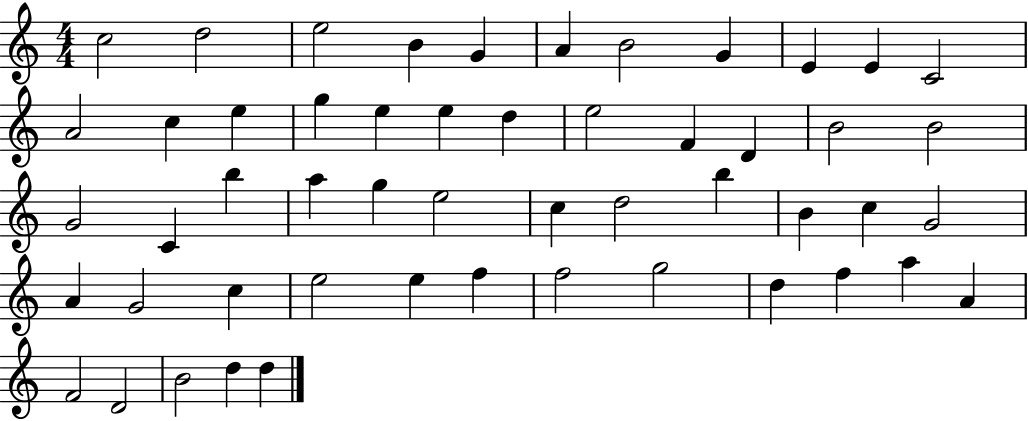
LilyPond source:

{
  \clef treble
  \numericTimeSignature
  \time 4/4
  \key c \major
  c''2 d''2 | e''2 b'4 g'4 | a'4 b'2 g'4 | e'4 e'4 c'2 | \break a'2 c''4 e''4 | g''4 e''4 e''4 d''4 | e''2 f'4 d'4 | b'2 b'2 | \break g'2 c'4 b''4 | a''4 g''4 e''2 | c''4 d''2 b''4 | b'4 c''4 g'2 | \break a'4 g'2 c''4 | e''2 e''4 f''4 | f''2 g''2 | d''4 f''4 a''4 a'4 | \break f'2 d'2 | b'2 d''4 d''4 | \bar "|."
}